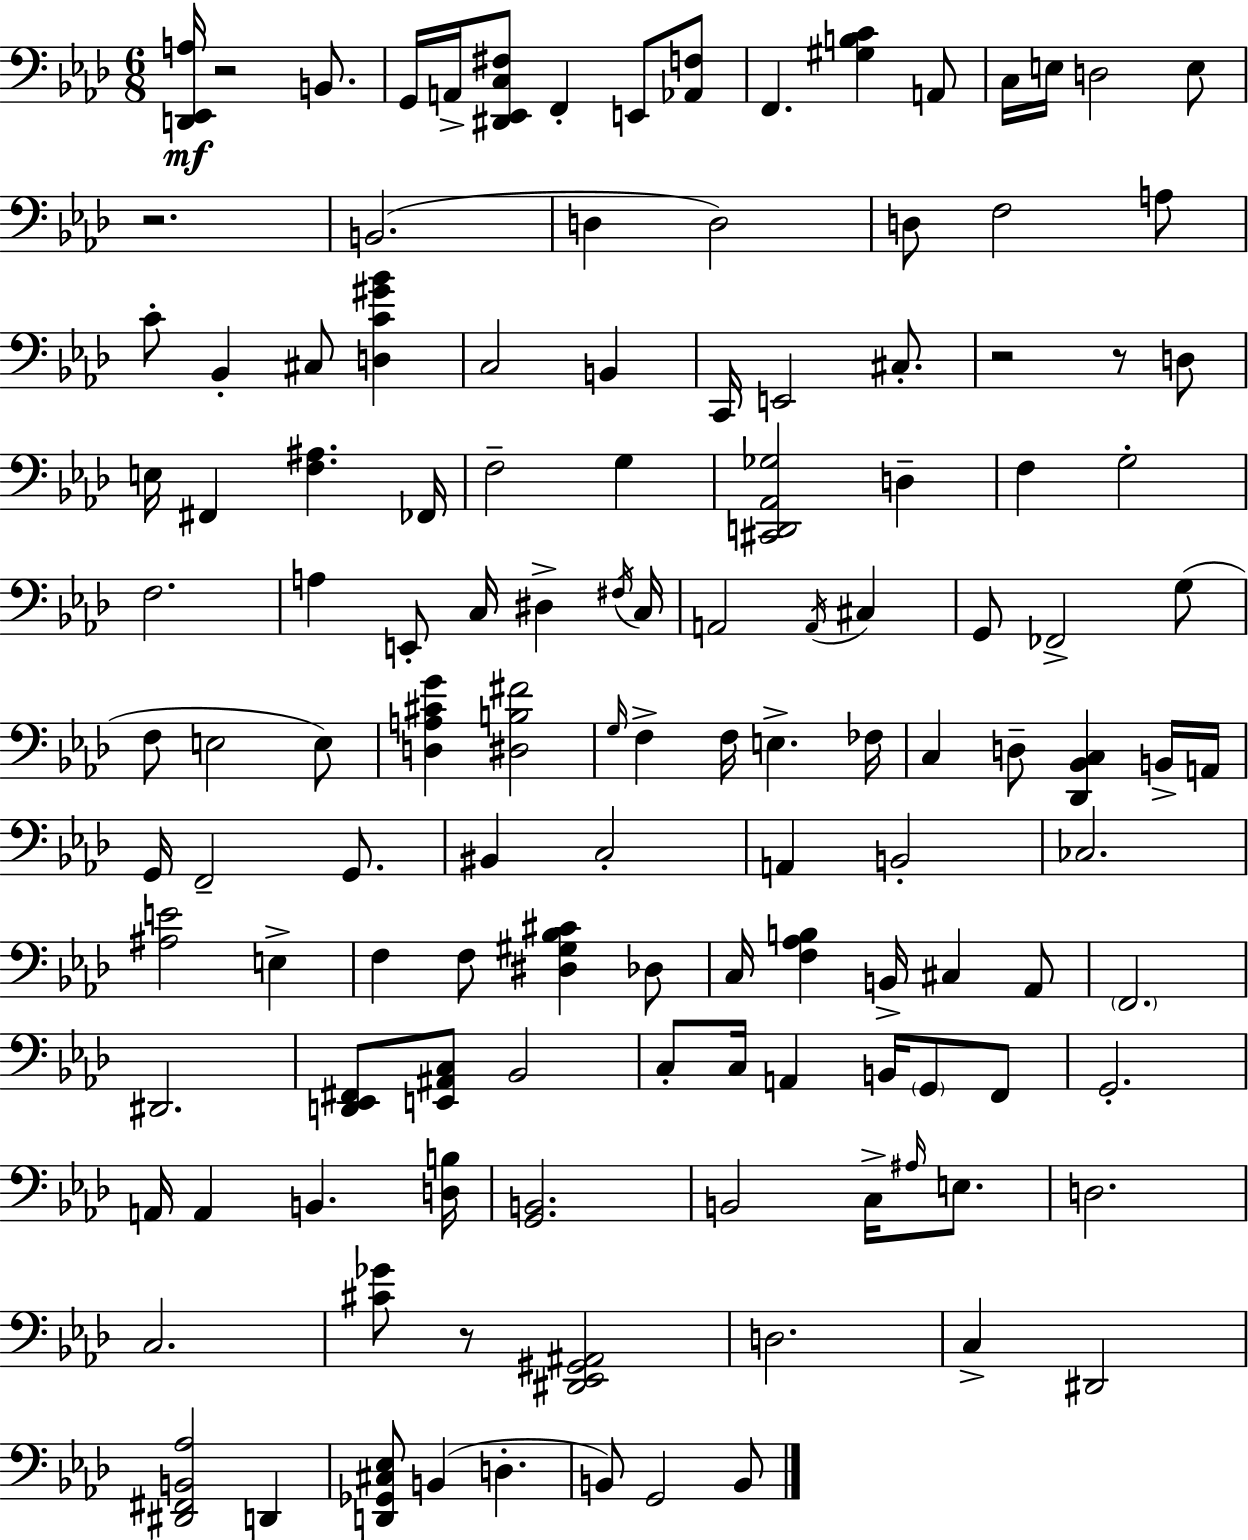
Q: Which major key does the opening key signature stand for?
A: Ab major